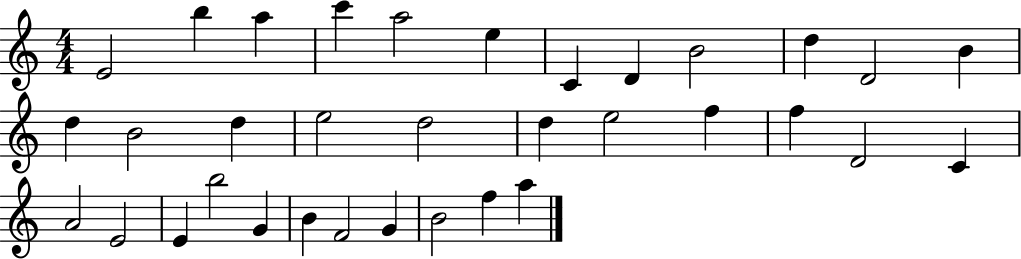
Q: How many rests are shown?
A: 0